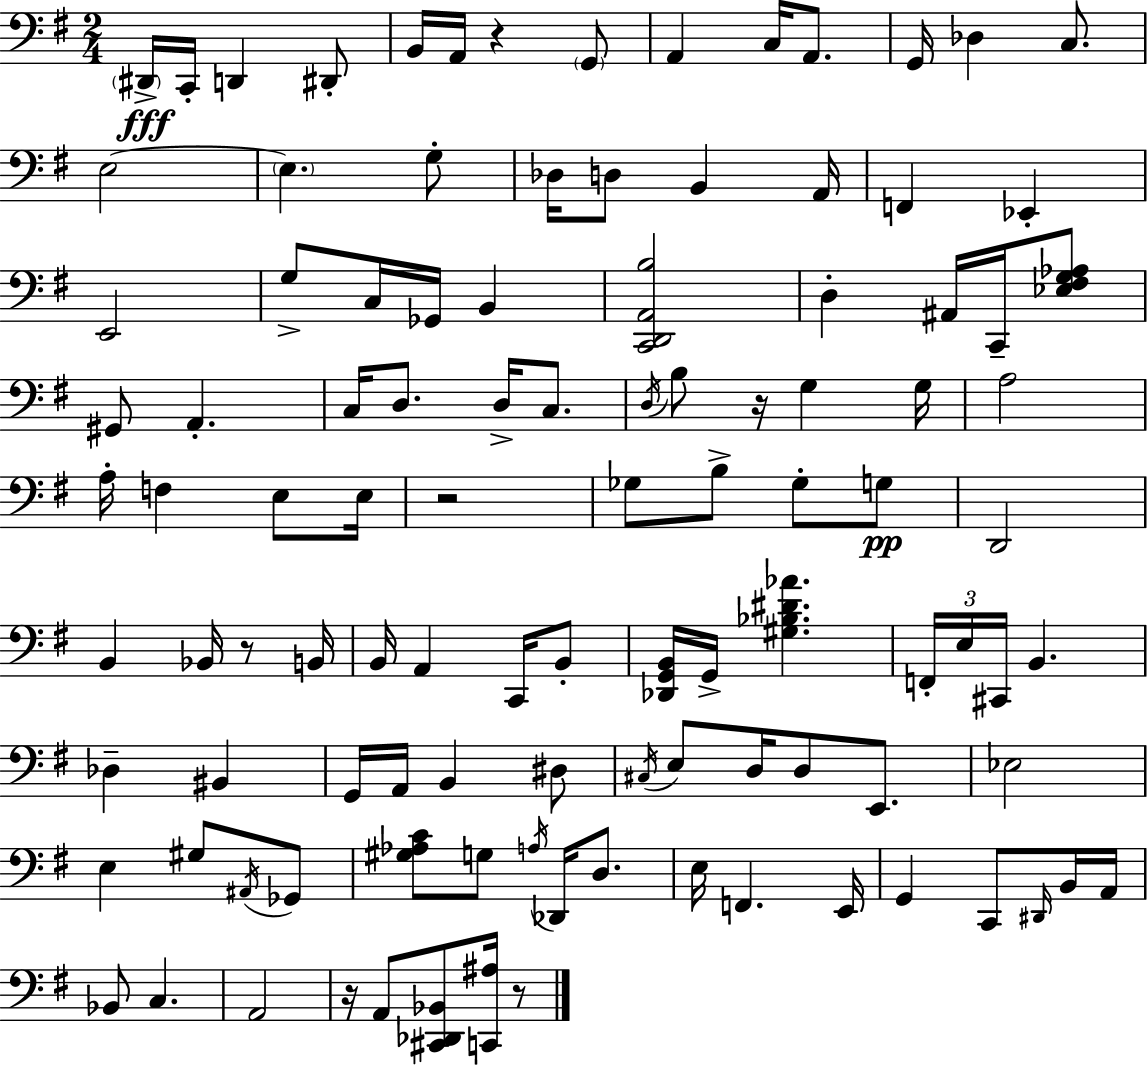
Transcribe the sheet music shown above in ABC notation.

X:1
T:
M:2/4
L:1/8
K:Em clef=bass
!fff!!accent!^D,,/2 .C,,/2 =D,,2 .^D,, | B,,/2 A,,/2 z2 G,, | A,,2 C,/2 A,,3/2 | G,,/2 _D,2 C,3/2 |
E,4- | E,3 .G, | _D,/2 =D, B,,2 A,,/2 | =F,,2 ._E,,2 |
E,,4 | !accent!G, C,/2 _G,,/2 B,,2 | [C,,D,,A,,B,]4 | .D,2 ^A,,/2 !tenuto!C,,/2 [_E,F,G,_A,] |
^G,, .A,,3 | C,/2 D,3/2 !accent!D,/2 C,3/2 | {/D,/2} B, z/2 G,2 G,/2 | A,4 |
.A,/2 =F,2 E, E,/2 | z4 | _G, !accent!B, ._G, !pp!=G, | D,,4 |
B,,2 _B,,/2 z =B,,/2 | B,,/2 A,,2 C,,/2 .B,, | [_D,,G,,B,,]/2 !accent!G,,/2 [^G,_B,^D_A]3 | (3.=F,,/2 E,/2 ^C,,/2 B,,3 |
!tenuto!_D,2 ^B,,2 | G,,/2 A,,/2 B,,2 ^D, | {/^C,/2} E, D,/2 D, E,,3/2 | _E,4 |
E,2 ^G, {/^A,,/2} _G,, | [^G,_A,C] =G, {/=A,/2} _D,,/2 =D,3/2 | E,/2 =F,,3 E,,/2 | G,,2 C,, {^D,,/2} B,,/2 A,,/2 |
_B,, C,3 | A,,4 | z/2 A,, [^C,,_D,,_B,,] [=C,,^A,]/2 z |]